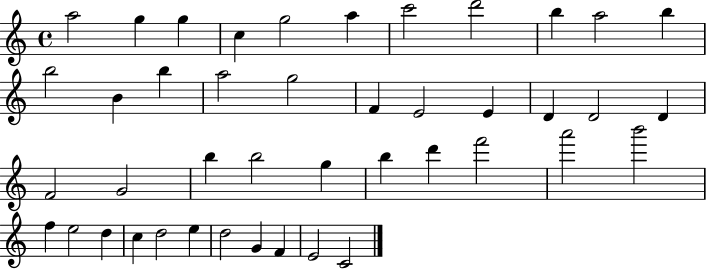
X:1
T:
M:C
L:1/8
K:C
a4 g2 g2 | c2 g4 a2 | c'4 d'4 | b2 a4 b2 |
b4 B2 b2 | a4 g4 | F2 E4 E2 | D2 D4 D2 |
F4 G4 | b2 b4 g2 | b2 d'2 f'4 | a'4 b'4 |
f2 e4 d2 | c2 d4 e2 | d4 G2 F2 | E4 C4 |]